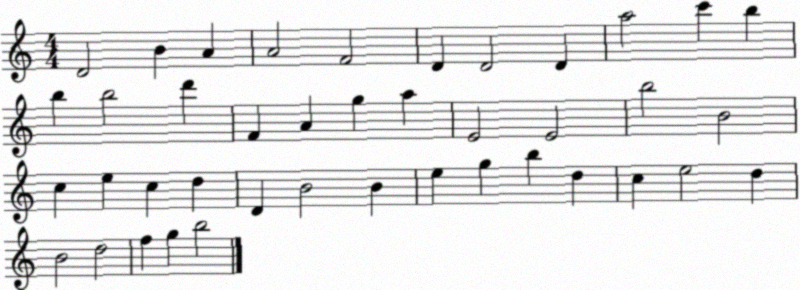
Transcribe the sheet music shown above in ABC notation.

X:1
T:
M:4/4
L:1/8
K:C
D4 B2 A2 | A4 F4 | D2 D4 D2 | a4 c'2 b2 |
b2 b4 d'2 | F2 A2 g2 a2 | E4 E4 | b4 B4 |
c2 e2 c2 d2 | D2 B4 B2 | e2 g2 b2 d2 | c2 e4 d2 |
B4 d4 | f2 g2 b4 |]